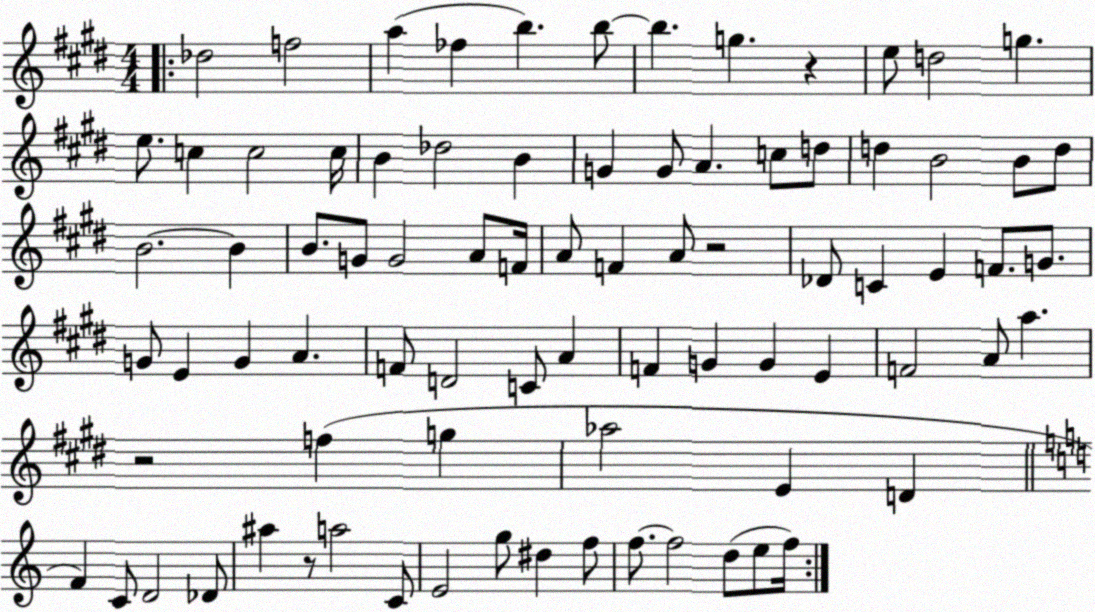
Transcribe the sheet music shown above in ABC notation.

X:1
T:
M:4/4
L:1/8
K:E
|: _d4 =f4 | (a2 _f2 b3) b- | b3 =g3 z2 | e =d4 =g3 |
e3/2 =c2 =c4 =c/2 | B2 _d4 B2 | =G2 =G A3 =c =d | =d2 B4 B =d |
B6- B2 | B3/2 =G =G4 A =F/2 | A =F2 A z4 | _D =C2 E2 =F3/2 =G3/2 |
=G E2 =G2 A3 | =F =D4 =C A2 | =F2 =G2 =G2 E2 | =F4 A a3 |
z4 (=f2 =g2 | _a4 E2 =D2 ||
K:C
F2) C D4 _D | ^a2 z =a4 C | E4 g ^d2 f | f3/2- f4 (d e f/2) :|